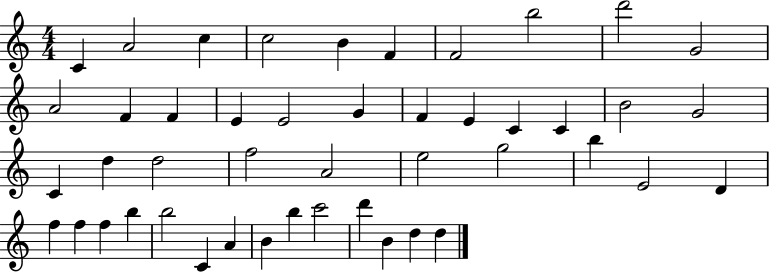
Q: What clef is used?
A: treble